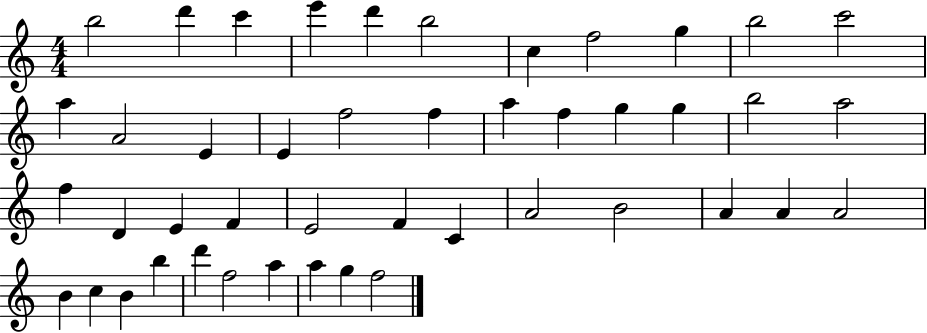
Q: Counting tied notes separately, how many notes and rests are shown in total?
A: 45